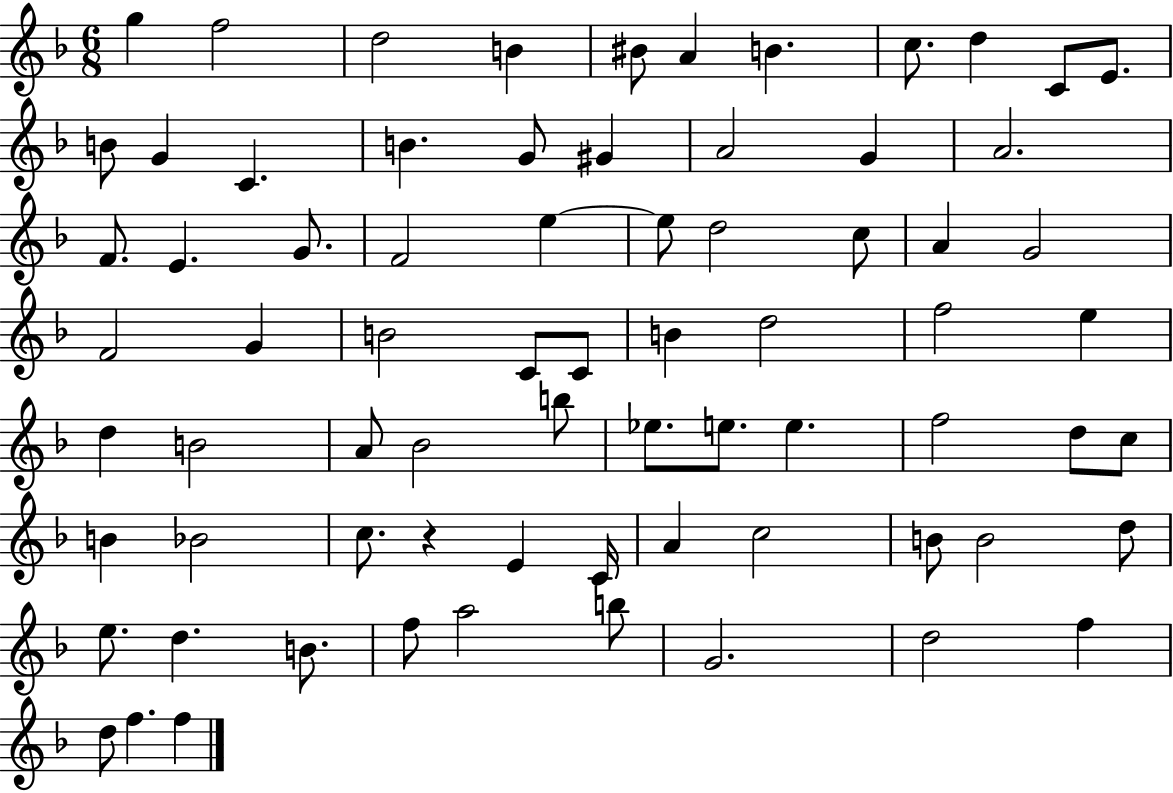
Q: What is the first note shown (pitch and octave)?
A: G5